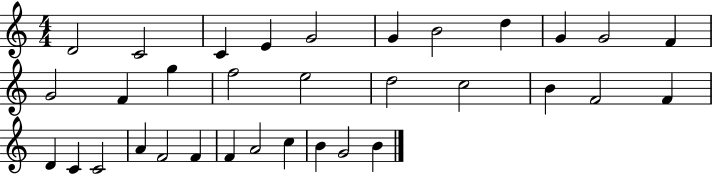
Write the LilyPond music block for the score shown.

{
  \clef treble
  \numericTimeSignature
  \time 4/4
  \key c \major
  d'2 c'2 | c'4 e'4 g'2 | g'4 b'2 d''4 | g'4 g'2 f'4 | \break g'2 f'4 g''4 | f''2 e''2 | d''2 c''2 | b'4 f'2 f'4 | \break d'4 c'4 c'2 | a'4 f'2 f'4 | f'4 a'2 c''4 | b'4 g'2 b'4 | \break \bar "|."
}